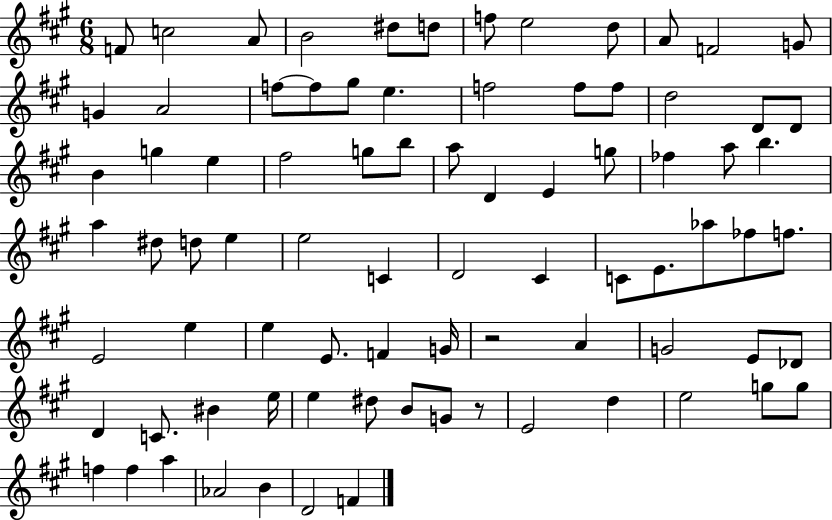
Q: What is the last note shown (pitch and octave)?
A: F4